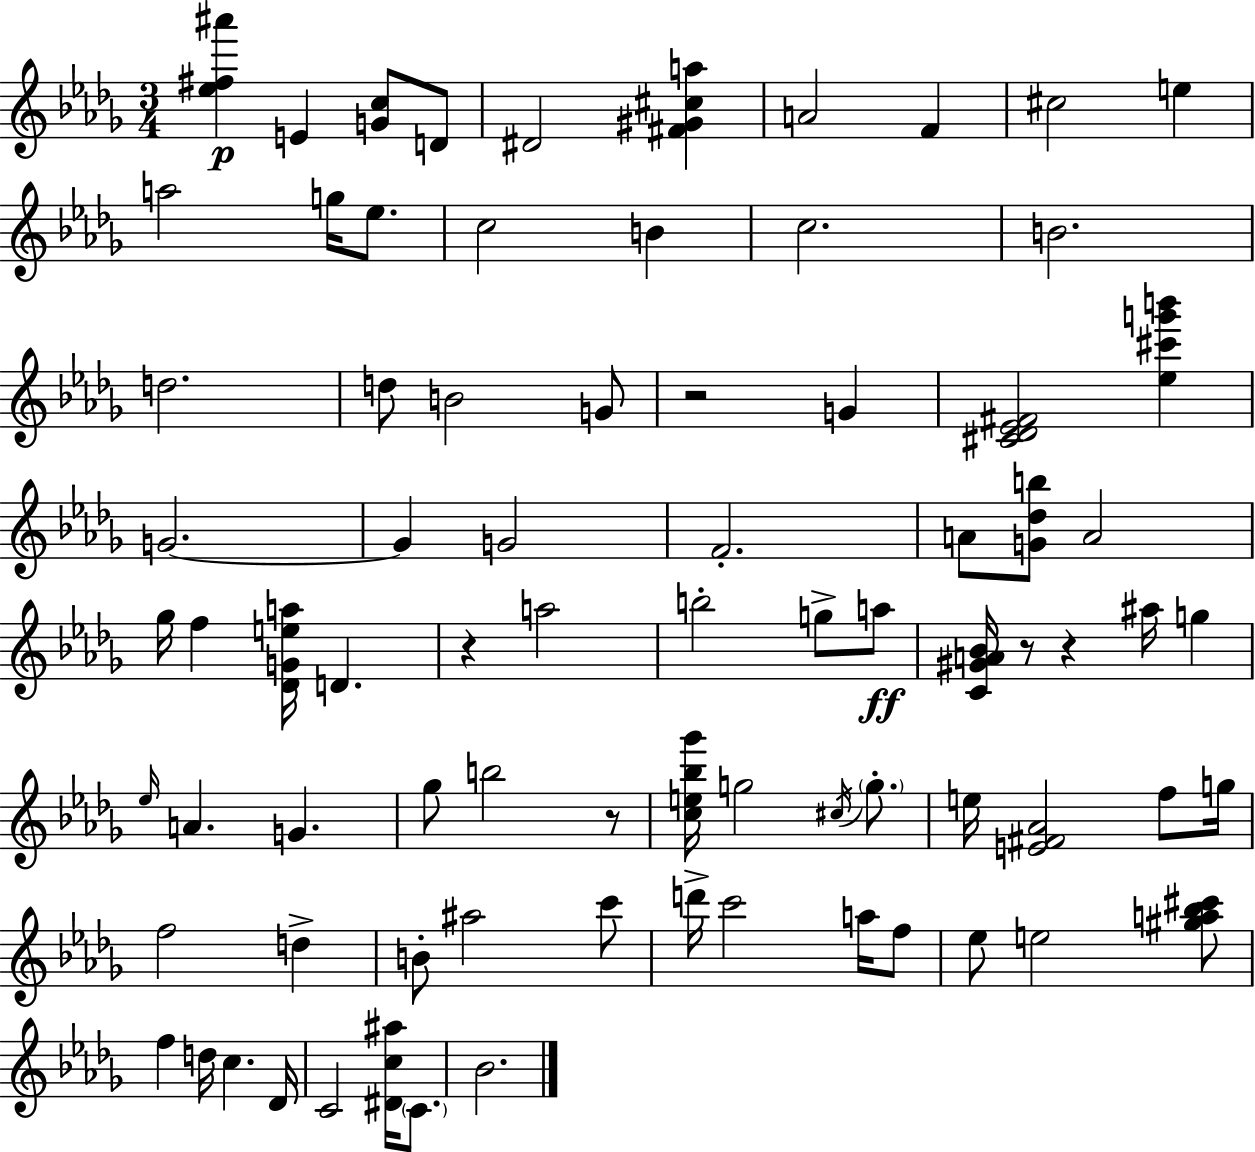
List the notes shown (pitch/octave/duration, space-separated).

[Eb5,F#5,A#6]/q E4/q [G4,C5]/e D4/e D#4/h [F#4,G#4,C#5,A5]/q A4/h F4/q C#5/h E5/q A5/h G5/s Eb5/e. C5/h B4/q C5/h. B4/h. D5/h. D5/e B4/h G4/e R/h G4/q [C#4,Db4,Eb4,F#4]/h [Eb5,C#6,G6,B6]/q G4/h. G4/q G4/h F4/h. A4/e [G4,Db5,B5]/e A4/h Gb5/s F5/q [Db4,G4,E5,A5]/s D4/q. R/q A5/h B5/h G5/e A5/e [C4,G#4,A4,Bb4]/s R/e R/q A#5/s G5/q {Eb5/s} A4/q. G4/q. Gb5/e B5/h R/e [C5,E5,Bb5,Gb6]/s G5/h {C#5/s} G5/e. E5/s [E4,F#4,Ab4]/h F5/e G5/s F5/h D5/q B4/e A#5/h C6/e D6/s C6/h A5/s F5/e Eb5/e E5/h [G#5,A5,Bb5,C#6]/e F5/q D5/s C5/q. Db4/s C4/h [D#4,C5,A#5]/s C4/e. Bb4/h.